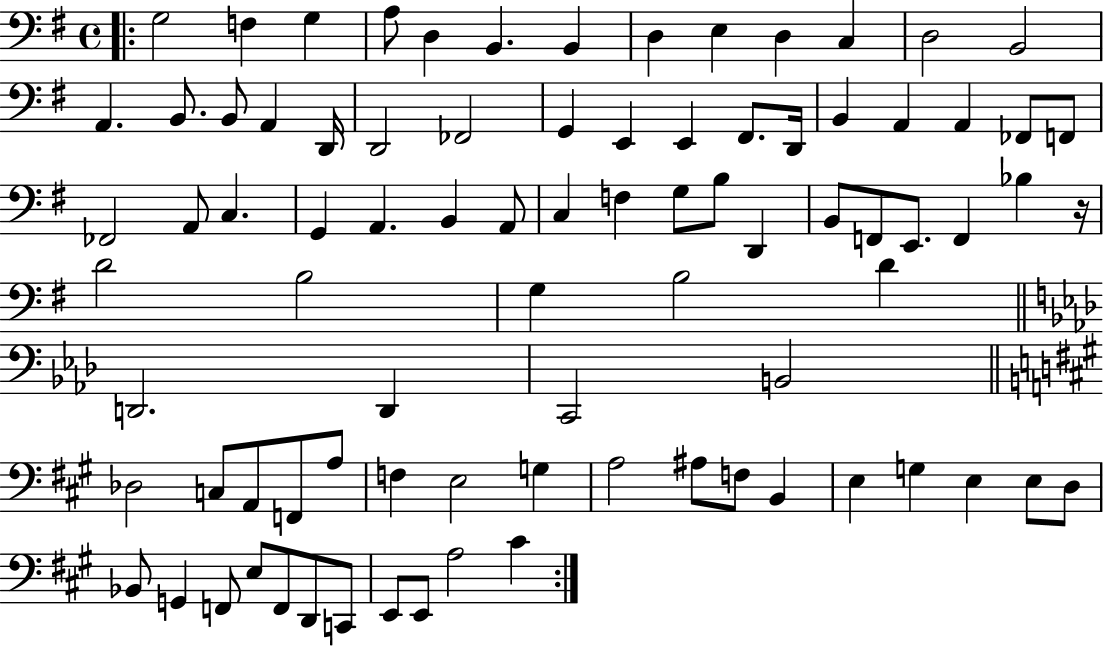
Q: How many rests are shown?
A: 1